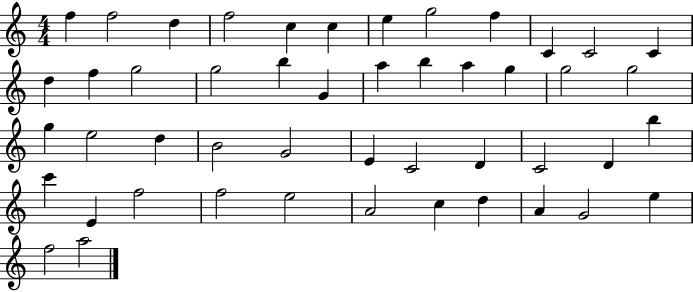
F5/q F5/h D5/q F5/h C5/q C5/q E5/q G5/h F5/q C4/q C4/h C4/q D5/q F5/q G5/h G5/h B5/q G4/q A5/q B5/q A5/q G5/q G5/h G5/h G5/q E5/h D5/q B4/h G4/h E4/q C4/h D4/q C4/h D4/q B5/q C6/q E4/q F5/h F5/h E5/h A4/h C5/q D5/q A4/q G4/h E5/q F5/h A5/h